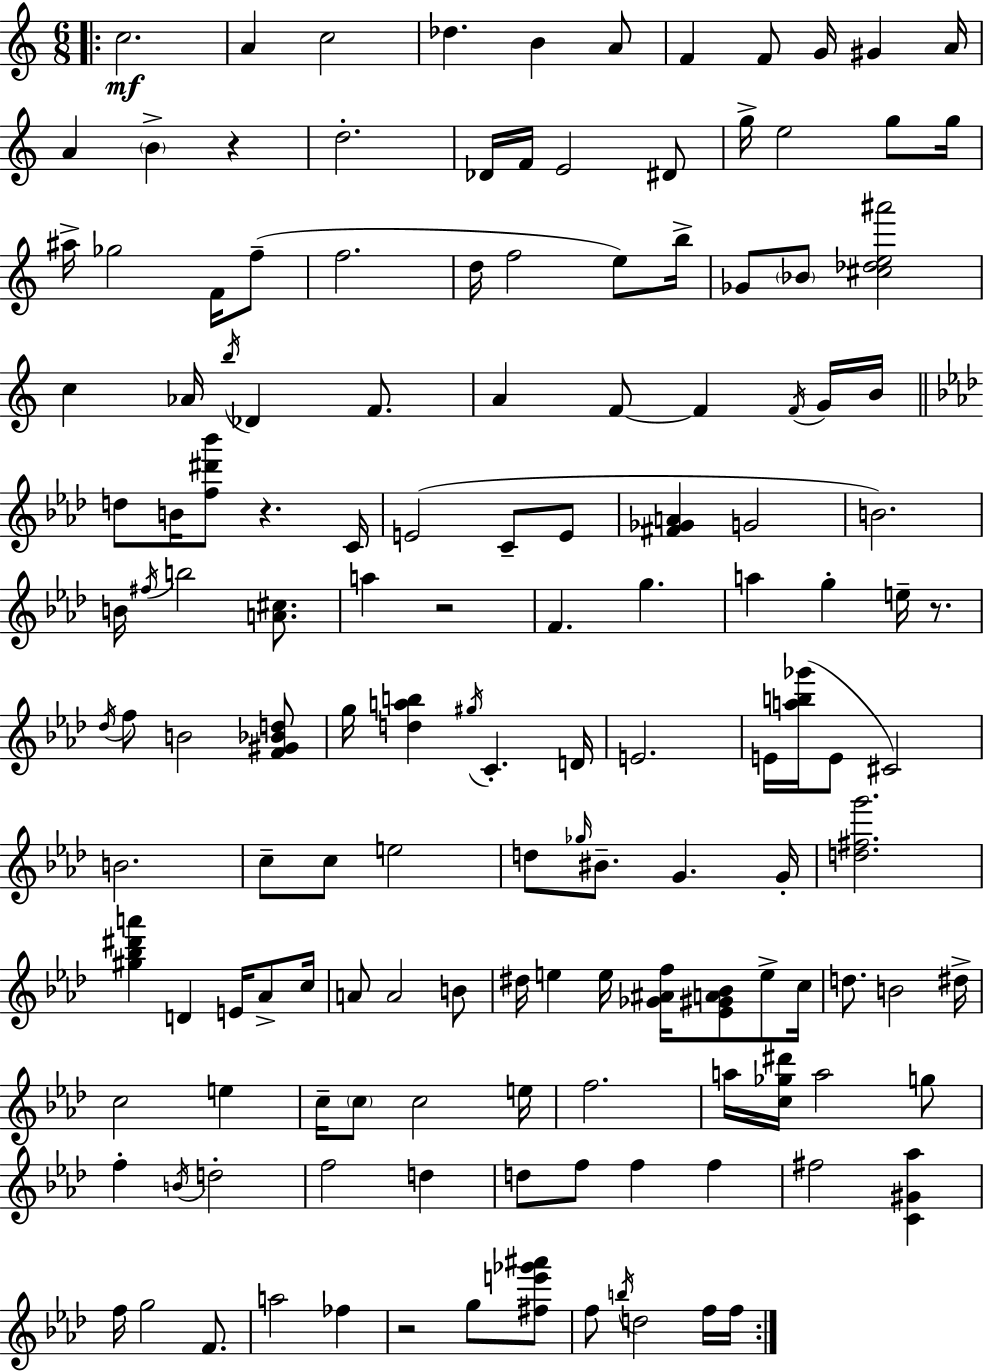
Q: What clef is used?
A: treble